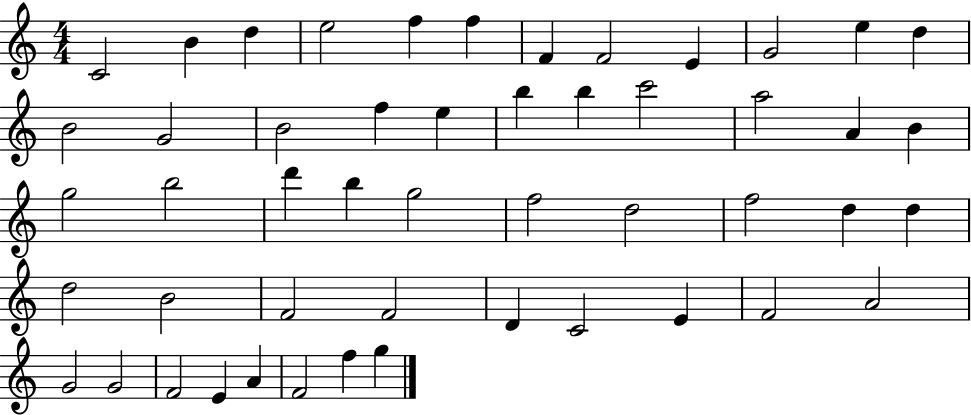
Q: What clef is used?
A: treble